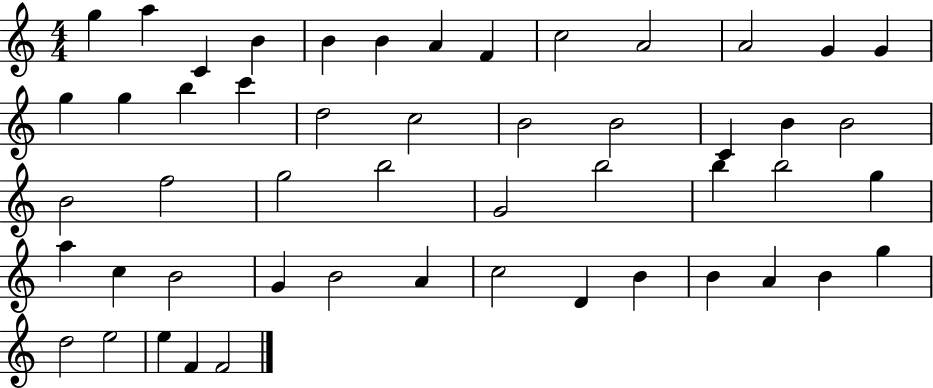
X:1
T:
M:4/4
L:1/8
K:C
g2 a2 C2 B2 | B2 B2 A2 F2 | c4 A4 | A4 G2 G2 |
g2 g2 b2 c'2 | d4 c4 | B4 B4 | C2 B2 B4 |
B4 f4 | g4 b4 | G4 b4 | b2 b4 g2 |
a2 c2 B4 | G2 B4 A2 | c4 D2 B2 | B2 A2 B2 g2 |
d4 e4 | e2 F2 F4 |]